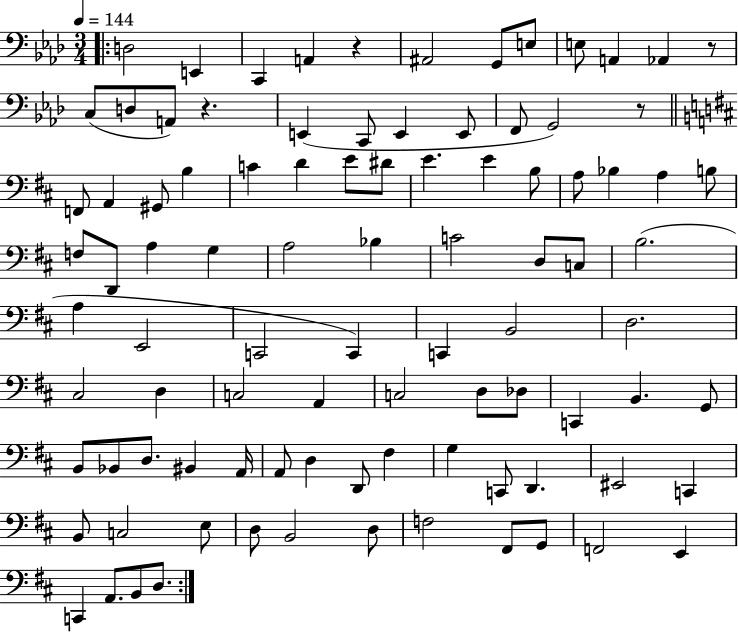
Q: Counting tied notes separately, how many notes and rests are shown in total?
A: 94